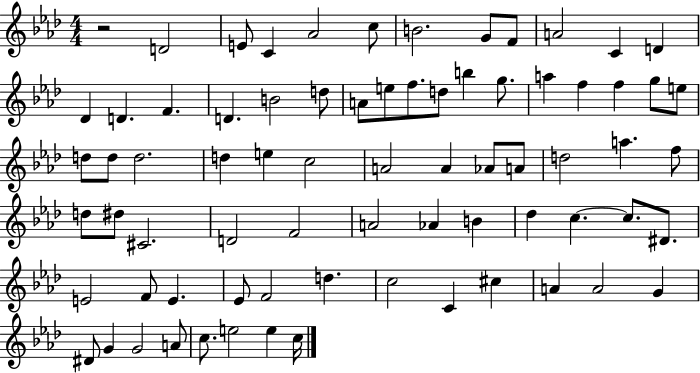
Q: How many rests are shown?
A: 1